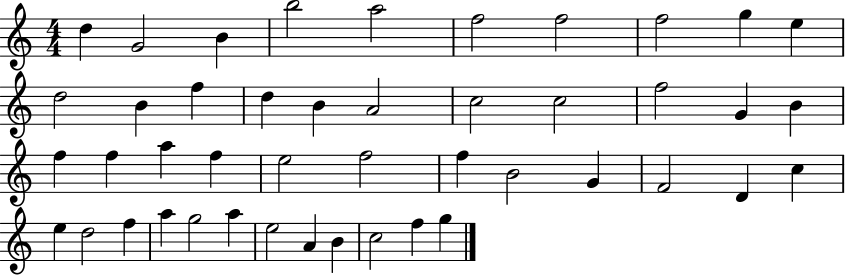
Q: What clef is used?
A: treble